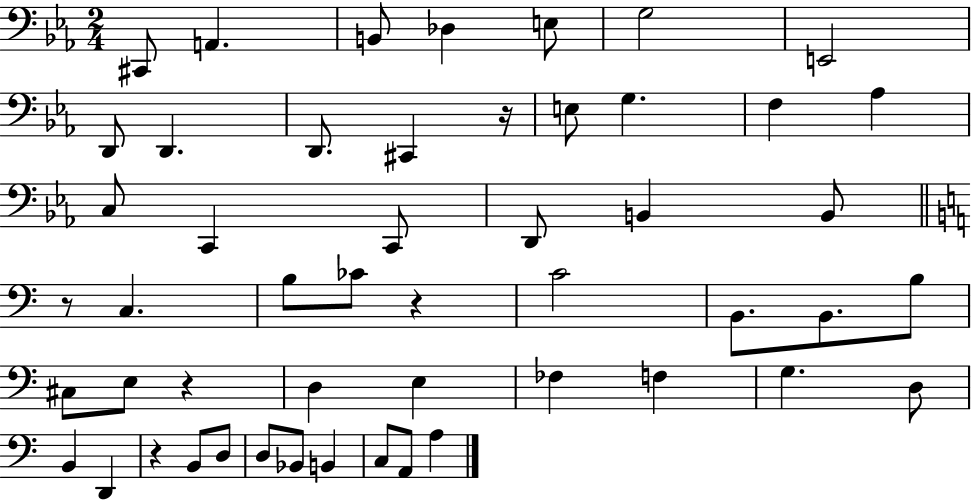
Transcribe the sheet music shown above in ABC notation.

X:1
T:
M:2/4
L:1/8
K:Eb clef=bass
^C,, =A,,3 | =B,, _D,2 =E, | G,4 | =E,,4 |
D,, D,,3 | D,,3/2 ^C,,2 z/2 | =E, G,3 | F,2 A,2 |
C, C,,2 C,, | D,, =B,,2 =B,, ||
K:C clef=bass
z C,3 | B, _C z2 | C4 | B,,3/2 B,,3/2 B, |
^C, E, z2 | D,2 E,2 | _F,2 =F,2 | G,3 D, |
B,,2 D,,2 | z2 B,, D, | D, _B,, =B,,2 | C, A,, A,2 |]